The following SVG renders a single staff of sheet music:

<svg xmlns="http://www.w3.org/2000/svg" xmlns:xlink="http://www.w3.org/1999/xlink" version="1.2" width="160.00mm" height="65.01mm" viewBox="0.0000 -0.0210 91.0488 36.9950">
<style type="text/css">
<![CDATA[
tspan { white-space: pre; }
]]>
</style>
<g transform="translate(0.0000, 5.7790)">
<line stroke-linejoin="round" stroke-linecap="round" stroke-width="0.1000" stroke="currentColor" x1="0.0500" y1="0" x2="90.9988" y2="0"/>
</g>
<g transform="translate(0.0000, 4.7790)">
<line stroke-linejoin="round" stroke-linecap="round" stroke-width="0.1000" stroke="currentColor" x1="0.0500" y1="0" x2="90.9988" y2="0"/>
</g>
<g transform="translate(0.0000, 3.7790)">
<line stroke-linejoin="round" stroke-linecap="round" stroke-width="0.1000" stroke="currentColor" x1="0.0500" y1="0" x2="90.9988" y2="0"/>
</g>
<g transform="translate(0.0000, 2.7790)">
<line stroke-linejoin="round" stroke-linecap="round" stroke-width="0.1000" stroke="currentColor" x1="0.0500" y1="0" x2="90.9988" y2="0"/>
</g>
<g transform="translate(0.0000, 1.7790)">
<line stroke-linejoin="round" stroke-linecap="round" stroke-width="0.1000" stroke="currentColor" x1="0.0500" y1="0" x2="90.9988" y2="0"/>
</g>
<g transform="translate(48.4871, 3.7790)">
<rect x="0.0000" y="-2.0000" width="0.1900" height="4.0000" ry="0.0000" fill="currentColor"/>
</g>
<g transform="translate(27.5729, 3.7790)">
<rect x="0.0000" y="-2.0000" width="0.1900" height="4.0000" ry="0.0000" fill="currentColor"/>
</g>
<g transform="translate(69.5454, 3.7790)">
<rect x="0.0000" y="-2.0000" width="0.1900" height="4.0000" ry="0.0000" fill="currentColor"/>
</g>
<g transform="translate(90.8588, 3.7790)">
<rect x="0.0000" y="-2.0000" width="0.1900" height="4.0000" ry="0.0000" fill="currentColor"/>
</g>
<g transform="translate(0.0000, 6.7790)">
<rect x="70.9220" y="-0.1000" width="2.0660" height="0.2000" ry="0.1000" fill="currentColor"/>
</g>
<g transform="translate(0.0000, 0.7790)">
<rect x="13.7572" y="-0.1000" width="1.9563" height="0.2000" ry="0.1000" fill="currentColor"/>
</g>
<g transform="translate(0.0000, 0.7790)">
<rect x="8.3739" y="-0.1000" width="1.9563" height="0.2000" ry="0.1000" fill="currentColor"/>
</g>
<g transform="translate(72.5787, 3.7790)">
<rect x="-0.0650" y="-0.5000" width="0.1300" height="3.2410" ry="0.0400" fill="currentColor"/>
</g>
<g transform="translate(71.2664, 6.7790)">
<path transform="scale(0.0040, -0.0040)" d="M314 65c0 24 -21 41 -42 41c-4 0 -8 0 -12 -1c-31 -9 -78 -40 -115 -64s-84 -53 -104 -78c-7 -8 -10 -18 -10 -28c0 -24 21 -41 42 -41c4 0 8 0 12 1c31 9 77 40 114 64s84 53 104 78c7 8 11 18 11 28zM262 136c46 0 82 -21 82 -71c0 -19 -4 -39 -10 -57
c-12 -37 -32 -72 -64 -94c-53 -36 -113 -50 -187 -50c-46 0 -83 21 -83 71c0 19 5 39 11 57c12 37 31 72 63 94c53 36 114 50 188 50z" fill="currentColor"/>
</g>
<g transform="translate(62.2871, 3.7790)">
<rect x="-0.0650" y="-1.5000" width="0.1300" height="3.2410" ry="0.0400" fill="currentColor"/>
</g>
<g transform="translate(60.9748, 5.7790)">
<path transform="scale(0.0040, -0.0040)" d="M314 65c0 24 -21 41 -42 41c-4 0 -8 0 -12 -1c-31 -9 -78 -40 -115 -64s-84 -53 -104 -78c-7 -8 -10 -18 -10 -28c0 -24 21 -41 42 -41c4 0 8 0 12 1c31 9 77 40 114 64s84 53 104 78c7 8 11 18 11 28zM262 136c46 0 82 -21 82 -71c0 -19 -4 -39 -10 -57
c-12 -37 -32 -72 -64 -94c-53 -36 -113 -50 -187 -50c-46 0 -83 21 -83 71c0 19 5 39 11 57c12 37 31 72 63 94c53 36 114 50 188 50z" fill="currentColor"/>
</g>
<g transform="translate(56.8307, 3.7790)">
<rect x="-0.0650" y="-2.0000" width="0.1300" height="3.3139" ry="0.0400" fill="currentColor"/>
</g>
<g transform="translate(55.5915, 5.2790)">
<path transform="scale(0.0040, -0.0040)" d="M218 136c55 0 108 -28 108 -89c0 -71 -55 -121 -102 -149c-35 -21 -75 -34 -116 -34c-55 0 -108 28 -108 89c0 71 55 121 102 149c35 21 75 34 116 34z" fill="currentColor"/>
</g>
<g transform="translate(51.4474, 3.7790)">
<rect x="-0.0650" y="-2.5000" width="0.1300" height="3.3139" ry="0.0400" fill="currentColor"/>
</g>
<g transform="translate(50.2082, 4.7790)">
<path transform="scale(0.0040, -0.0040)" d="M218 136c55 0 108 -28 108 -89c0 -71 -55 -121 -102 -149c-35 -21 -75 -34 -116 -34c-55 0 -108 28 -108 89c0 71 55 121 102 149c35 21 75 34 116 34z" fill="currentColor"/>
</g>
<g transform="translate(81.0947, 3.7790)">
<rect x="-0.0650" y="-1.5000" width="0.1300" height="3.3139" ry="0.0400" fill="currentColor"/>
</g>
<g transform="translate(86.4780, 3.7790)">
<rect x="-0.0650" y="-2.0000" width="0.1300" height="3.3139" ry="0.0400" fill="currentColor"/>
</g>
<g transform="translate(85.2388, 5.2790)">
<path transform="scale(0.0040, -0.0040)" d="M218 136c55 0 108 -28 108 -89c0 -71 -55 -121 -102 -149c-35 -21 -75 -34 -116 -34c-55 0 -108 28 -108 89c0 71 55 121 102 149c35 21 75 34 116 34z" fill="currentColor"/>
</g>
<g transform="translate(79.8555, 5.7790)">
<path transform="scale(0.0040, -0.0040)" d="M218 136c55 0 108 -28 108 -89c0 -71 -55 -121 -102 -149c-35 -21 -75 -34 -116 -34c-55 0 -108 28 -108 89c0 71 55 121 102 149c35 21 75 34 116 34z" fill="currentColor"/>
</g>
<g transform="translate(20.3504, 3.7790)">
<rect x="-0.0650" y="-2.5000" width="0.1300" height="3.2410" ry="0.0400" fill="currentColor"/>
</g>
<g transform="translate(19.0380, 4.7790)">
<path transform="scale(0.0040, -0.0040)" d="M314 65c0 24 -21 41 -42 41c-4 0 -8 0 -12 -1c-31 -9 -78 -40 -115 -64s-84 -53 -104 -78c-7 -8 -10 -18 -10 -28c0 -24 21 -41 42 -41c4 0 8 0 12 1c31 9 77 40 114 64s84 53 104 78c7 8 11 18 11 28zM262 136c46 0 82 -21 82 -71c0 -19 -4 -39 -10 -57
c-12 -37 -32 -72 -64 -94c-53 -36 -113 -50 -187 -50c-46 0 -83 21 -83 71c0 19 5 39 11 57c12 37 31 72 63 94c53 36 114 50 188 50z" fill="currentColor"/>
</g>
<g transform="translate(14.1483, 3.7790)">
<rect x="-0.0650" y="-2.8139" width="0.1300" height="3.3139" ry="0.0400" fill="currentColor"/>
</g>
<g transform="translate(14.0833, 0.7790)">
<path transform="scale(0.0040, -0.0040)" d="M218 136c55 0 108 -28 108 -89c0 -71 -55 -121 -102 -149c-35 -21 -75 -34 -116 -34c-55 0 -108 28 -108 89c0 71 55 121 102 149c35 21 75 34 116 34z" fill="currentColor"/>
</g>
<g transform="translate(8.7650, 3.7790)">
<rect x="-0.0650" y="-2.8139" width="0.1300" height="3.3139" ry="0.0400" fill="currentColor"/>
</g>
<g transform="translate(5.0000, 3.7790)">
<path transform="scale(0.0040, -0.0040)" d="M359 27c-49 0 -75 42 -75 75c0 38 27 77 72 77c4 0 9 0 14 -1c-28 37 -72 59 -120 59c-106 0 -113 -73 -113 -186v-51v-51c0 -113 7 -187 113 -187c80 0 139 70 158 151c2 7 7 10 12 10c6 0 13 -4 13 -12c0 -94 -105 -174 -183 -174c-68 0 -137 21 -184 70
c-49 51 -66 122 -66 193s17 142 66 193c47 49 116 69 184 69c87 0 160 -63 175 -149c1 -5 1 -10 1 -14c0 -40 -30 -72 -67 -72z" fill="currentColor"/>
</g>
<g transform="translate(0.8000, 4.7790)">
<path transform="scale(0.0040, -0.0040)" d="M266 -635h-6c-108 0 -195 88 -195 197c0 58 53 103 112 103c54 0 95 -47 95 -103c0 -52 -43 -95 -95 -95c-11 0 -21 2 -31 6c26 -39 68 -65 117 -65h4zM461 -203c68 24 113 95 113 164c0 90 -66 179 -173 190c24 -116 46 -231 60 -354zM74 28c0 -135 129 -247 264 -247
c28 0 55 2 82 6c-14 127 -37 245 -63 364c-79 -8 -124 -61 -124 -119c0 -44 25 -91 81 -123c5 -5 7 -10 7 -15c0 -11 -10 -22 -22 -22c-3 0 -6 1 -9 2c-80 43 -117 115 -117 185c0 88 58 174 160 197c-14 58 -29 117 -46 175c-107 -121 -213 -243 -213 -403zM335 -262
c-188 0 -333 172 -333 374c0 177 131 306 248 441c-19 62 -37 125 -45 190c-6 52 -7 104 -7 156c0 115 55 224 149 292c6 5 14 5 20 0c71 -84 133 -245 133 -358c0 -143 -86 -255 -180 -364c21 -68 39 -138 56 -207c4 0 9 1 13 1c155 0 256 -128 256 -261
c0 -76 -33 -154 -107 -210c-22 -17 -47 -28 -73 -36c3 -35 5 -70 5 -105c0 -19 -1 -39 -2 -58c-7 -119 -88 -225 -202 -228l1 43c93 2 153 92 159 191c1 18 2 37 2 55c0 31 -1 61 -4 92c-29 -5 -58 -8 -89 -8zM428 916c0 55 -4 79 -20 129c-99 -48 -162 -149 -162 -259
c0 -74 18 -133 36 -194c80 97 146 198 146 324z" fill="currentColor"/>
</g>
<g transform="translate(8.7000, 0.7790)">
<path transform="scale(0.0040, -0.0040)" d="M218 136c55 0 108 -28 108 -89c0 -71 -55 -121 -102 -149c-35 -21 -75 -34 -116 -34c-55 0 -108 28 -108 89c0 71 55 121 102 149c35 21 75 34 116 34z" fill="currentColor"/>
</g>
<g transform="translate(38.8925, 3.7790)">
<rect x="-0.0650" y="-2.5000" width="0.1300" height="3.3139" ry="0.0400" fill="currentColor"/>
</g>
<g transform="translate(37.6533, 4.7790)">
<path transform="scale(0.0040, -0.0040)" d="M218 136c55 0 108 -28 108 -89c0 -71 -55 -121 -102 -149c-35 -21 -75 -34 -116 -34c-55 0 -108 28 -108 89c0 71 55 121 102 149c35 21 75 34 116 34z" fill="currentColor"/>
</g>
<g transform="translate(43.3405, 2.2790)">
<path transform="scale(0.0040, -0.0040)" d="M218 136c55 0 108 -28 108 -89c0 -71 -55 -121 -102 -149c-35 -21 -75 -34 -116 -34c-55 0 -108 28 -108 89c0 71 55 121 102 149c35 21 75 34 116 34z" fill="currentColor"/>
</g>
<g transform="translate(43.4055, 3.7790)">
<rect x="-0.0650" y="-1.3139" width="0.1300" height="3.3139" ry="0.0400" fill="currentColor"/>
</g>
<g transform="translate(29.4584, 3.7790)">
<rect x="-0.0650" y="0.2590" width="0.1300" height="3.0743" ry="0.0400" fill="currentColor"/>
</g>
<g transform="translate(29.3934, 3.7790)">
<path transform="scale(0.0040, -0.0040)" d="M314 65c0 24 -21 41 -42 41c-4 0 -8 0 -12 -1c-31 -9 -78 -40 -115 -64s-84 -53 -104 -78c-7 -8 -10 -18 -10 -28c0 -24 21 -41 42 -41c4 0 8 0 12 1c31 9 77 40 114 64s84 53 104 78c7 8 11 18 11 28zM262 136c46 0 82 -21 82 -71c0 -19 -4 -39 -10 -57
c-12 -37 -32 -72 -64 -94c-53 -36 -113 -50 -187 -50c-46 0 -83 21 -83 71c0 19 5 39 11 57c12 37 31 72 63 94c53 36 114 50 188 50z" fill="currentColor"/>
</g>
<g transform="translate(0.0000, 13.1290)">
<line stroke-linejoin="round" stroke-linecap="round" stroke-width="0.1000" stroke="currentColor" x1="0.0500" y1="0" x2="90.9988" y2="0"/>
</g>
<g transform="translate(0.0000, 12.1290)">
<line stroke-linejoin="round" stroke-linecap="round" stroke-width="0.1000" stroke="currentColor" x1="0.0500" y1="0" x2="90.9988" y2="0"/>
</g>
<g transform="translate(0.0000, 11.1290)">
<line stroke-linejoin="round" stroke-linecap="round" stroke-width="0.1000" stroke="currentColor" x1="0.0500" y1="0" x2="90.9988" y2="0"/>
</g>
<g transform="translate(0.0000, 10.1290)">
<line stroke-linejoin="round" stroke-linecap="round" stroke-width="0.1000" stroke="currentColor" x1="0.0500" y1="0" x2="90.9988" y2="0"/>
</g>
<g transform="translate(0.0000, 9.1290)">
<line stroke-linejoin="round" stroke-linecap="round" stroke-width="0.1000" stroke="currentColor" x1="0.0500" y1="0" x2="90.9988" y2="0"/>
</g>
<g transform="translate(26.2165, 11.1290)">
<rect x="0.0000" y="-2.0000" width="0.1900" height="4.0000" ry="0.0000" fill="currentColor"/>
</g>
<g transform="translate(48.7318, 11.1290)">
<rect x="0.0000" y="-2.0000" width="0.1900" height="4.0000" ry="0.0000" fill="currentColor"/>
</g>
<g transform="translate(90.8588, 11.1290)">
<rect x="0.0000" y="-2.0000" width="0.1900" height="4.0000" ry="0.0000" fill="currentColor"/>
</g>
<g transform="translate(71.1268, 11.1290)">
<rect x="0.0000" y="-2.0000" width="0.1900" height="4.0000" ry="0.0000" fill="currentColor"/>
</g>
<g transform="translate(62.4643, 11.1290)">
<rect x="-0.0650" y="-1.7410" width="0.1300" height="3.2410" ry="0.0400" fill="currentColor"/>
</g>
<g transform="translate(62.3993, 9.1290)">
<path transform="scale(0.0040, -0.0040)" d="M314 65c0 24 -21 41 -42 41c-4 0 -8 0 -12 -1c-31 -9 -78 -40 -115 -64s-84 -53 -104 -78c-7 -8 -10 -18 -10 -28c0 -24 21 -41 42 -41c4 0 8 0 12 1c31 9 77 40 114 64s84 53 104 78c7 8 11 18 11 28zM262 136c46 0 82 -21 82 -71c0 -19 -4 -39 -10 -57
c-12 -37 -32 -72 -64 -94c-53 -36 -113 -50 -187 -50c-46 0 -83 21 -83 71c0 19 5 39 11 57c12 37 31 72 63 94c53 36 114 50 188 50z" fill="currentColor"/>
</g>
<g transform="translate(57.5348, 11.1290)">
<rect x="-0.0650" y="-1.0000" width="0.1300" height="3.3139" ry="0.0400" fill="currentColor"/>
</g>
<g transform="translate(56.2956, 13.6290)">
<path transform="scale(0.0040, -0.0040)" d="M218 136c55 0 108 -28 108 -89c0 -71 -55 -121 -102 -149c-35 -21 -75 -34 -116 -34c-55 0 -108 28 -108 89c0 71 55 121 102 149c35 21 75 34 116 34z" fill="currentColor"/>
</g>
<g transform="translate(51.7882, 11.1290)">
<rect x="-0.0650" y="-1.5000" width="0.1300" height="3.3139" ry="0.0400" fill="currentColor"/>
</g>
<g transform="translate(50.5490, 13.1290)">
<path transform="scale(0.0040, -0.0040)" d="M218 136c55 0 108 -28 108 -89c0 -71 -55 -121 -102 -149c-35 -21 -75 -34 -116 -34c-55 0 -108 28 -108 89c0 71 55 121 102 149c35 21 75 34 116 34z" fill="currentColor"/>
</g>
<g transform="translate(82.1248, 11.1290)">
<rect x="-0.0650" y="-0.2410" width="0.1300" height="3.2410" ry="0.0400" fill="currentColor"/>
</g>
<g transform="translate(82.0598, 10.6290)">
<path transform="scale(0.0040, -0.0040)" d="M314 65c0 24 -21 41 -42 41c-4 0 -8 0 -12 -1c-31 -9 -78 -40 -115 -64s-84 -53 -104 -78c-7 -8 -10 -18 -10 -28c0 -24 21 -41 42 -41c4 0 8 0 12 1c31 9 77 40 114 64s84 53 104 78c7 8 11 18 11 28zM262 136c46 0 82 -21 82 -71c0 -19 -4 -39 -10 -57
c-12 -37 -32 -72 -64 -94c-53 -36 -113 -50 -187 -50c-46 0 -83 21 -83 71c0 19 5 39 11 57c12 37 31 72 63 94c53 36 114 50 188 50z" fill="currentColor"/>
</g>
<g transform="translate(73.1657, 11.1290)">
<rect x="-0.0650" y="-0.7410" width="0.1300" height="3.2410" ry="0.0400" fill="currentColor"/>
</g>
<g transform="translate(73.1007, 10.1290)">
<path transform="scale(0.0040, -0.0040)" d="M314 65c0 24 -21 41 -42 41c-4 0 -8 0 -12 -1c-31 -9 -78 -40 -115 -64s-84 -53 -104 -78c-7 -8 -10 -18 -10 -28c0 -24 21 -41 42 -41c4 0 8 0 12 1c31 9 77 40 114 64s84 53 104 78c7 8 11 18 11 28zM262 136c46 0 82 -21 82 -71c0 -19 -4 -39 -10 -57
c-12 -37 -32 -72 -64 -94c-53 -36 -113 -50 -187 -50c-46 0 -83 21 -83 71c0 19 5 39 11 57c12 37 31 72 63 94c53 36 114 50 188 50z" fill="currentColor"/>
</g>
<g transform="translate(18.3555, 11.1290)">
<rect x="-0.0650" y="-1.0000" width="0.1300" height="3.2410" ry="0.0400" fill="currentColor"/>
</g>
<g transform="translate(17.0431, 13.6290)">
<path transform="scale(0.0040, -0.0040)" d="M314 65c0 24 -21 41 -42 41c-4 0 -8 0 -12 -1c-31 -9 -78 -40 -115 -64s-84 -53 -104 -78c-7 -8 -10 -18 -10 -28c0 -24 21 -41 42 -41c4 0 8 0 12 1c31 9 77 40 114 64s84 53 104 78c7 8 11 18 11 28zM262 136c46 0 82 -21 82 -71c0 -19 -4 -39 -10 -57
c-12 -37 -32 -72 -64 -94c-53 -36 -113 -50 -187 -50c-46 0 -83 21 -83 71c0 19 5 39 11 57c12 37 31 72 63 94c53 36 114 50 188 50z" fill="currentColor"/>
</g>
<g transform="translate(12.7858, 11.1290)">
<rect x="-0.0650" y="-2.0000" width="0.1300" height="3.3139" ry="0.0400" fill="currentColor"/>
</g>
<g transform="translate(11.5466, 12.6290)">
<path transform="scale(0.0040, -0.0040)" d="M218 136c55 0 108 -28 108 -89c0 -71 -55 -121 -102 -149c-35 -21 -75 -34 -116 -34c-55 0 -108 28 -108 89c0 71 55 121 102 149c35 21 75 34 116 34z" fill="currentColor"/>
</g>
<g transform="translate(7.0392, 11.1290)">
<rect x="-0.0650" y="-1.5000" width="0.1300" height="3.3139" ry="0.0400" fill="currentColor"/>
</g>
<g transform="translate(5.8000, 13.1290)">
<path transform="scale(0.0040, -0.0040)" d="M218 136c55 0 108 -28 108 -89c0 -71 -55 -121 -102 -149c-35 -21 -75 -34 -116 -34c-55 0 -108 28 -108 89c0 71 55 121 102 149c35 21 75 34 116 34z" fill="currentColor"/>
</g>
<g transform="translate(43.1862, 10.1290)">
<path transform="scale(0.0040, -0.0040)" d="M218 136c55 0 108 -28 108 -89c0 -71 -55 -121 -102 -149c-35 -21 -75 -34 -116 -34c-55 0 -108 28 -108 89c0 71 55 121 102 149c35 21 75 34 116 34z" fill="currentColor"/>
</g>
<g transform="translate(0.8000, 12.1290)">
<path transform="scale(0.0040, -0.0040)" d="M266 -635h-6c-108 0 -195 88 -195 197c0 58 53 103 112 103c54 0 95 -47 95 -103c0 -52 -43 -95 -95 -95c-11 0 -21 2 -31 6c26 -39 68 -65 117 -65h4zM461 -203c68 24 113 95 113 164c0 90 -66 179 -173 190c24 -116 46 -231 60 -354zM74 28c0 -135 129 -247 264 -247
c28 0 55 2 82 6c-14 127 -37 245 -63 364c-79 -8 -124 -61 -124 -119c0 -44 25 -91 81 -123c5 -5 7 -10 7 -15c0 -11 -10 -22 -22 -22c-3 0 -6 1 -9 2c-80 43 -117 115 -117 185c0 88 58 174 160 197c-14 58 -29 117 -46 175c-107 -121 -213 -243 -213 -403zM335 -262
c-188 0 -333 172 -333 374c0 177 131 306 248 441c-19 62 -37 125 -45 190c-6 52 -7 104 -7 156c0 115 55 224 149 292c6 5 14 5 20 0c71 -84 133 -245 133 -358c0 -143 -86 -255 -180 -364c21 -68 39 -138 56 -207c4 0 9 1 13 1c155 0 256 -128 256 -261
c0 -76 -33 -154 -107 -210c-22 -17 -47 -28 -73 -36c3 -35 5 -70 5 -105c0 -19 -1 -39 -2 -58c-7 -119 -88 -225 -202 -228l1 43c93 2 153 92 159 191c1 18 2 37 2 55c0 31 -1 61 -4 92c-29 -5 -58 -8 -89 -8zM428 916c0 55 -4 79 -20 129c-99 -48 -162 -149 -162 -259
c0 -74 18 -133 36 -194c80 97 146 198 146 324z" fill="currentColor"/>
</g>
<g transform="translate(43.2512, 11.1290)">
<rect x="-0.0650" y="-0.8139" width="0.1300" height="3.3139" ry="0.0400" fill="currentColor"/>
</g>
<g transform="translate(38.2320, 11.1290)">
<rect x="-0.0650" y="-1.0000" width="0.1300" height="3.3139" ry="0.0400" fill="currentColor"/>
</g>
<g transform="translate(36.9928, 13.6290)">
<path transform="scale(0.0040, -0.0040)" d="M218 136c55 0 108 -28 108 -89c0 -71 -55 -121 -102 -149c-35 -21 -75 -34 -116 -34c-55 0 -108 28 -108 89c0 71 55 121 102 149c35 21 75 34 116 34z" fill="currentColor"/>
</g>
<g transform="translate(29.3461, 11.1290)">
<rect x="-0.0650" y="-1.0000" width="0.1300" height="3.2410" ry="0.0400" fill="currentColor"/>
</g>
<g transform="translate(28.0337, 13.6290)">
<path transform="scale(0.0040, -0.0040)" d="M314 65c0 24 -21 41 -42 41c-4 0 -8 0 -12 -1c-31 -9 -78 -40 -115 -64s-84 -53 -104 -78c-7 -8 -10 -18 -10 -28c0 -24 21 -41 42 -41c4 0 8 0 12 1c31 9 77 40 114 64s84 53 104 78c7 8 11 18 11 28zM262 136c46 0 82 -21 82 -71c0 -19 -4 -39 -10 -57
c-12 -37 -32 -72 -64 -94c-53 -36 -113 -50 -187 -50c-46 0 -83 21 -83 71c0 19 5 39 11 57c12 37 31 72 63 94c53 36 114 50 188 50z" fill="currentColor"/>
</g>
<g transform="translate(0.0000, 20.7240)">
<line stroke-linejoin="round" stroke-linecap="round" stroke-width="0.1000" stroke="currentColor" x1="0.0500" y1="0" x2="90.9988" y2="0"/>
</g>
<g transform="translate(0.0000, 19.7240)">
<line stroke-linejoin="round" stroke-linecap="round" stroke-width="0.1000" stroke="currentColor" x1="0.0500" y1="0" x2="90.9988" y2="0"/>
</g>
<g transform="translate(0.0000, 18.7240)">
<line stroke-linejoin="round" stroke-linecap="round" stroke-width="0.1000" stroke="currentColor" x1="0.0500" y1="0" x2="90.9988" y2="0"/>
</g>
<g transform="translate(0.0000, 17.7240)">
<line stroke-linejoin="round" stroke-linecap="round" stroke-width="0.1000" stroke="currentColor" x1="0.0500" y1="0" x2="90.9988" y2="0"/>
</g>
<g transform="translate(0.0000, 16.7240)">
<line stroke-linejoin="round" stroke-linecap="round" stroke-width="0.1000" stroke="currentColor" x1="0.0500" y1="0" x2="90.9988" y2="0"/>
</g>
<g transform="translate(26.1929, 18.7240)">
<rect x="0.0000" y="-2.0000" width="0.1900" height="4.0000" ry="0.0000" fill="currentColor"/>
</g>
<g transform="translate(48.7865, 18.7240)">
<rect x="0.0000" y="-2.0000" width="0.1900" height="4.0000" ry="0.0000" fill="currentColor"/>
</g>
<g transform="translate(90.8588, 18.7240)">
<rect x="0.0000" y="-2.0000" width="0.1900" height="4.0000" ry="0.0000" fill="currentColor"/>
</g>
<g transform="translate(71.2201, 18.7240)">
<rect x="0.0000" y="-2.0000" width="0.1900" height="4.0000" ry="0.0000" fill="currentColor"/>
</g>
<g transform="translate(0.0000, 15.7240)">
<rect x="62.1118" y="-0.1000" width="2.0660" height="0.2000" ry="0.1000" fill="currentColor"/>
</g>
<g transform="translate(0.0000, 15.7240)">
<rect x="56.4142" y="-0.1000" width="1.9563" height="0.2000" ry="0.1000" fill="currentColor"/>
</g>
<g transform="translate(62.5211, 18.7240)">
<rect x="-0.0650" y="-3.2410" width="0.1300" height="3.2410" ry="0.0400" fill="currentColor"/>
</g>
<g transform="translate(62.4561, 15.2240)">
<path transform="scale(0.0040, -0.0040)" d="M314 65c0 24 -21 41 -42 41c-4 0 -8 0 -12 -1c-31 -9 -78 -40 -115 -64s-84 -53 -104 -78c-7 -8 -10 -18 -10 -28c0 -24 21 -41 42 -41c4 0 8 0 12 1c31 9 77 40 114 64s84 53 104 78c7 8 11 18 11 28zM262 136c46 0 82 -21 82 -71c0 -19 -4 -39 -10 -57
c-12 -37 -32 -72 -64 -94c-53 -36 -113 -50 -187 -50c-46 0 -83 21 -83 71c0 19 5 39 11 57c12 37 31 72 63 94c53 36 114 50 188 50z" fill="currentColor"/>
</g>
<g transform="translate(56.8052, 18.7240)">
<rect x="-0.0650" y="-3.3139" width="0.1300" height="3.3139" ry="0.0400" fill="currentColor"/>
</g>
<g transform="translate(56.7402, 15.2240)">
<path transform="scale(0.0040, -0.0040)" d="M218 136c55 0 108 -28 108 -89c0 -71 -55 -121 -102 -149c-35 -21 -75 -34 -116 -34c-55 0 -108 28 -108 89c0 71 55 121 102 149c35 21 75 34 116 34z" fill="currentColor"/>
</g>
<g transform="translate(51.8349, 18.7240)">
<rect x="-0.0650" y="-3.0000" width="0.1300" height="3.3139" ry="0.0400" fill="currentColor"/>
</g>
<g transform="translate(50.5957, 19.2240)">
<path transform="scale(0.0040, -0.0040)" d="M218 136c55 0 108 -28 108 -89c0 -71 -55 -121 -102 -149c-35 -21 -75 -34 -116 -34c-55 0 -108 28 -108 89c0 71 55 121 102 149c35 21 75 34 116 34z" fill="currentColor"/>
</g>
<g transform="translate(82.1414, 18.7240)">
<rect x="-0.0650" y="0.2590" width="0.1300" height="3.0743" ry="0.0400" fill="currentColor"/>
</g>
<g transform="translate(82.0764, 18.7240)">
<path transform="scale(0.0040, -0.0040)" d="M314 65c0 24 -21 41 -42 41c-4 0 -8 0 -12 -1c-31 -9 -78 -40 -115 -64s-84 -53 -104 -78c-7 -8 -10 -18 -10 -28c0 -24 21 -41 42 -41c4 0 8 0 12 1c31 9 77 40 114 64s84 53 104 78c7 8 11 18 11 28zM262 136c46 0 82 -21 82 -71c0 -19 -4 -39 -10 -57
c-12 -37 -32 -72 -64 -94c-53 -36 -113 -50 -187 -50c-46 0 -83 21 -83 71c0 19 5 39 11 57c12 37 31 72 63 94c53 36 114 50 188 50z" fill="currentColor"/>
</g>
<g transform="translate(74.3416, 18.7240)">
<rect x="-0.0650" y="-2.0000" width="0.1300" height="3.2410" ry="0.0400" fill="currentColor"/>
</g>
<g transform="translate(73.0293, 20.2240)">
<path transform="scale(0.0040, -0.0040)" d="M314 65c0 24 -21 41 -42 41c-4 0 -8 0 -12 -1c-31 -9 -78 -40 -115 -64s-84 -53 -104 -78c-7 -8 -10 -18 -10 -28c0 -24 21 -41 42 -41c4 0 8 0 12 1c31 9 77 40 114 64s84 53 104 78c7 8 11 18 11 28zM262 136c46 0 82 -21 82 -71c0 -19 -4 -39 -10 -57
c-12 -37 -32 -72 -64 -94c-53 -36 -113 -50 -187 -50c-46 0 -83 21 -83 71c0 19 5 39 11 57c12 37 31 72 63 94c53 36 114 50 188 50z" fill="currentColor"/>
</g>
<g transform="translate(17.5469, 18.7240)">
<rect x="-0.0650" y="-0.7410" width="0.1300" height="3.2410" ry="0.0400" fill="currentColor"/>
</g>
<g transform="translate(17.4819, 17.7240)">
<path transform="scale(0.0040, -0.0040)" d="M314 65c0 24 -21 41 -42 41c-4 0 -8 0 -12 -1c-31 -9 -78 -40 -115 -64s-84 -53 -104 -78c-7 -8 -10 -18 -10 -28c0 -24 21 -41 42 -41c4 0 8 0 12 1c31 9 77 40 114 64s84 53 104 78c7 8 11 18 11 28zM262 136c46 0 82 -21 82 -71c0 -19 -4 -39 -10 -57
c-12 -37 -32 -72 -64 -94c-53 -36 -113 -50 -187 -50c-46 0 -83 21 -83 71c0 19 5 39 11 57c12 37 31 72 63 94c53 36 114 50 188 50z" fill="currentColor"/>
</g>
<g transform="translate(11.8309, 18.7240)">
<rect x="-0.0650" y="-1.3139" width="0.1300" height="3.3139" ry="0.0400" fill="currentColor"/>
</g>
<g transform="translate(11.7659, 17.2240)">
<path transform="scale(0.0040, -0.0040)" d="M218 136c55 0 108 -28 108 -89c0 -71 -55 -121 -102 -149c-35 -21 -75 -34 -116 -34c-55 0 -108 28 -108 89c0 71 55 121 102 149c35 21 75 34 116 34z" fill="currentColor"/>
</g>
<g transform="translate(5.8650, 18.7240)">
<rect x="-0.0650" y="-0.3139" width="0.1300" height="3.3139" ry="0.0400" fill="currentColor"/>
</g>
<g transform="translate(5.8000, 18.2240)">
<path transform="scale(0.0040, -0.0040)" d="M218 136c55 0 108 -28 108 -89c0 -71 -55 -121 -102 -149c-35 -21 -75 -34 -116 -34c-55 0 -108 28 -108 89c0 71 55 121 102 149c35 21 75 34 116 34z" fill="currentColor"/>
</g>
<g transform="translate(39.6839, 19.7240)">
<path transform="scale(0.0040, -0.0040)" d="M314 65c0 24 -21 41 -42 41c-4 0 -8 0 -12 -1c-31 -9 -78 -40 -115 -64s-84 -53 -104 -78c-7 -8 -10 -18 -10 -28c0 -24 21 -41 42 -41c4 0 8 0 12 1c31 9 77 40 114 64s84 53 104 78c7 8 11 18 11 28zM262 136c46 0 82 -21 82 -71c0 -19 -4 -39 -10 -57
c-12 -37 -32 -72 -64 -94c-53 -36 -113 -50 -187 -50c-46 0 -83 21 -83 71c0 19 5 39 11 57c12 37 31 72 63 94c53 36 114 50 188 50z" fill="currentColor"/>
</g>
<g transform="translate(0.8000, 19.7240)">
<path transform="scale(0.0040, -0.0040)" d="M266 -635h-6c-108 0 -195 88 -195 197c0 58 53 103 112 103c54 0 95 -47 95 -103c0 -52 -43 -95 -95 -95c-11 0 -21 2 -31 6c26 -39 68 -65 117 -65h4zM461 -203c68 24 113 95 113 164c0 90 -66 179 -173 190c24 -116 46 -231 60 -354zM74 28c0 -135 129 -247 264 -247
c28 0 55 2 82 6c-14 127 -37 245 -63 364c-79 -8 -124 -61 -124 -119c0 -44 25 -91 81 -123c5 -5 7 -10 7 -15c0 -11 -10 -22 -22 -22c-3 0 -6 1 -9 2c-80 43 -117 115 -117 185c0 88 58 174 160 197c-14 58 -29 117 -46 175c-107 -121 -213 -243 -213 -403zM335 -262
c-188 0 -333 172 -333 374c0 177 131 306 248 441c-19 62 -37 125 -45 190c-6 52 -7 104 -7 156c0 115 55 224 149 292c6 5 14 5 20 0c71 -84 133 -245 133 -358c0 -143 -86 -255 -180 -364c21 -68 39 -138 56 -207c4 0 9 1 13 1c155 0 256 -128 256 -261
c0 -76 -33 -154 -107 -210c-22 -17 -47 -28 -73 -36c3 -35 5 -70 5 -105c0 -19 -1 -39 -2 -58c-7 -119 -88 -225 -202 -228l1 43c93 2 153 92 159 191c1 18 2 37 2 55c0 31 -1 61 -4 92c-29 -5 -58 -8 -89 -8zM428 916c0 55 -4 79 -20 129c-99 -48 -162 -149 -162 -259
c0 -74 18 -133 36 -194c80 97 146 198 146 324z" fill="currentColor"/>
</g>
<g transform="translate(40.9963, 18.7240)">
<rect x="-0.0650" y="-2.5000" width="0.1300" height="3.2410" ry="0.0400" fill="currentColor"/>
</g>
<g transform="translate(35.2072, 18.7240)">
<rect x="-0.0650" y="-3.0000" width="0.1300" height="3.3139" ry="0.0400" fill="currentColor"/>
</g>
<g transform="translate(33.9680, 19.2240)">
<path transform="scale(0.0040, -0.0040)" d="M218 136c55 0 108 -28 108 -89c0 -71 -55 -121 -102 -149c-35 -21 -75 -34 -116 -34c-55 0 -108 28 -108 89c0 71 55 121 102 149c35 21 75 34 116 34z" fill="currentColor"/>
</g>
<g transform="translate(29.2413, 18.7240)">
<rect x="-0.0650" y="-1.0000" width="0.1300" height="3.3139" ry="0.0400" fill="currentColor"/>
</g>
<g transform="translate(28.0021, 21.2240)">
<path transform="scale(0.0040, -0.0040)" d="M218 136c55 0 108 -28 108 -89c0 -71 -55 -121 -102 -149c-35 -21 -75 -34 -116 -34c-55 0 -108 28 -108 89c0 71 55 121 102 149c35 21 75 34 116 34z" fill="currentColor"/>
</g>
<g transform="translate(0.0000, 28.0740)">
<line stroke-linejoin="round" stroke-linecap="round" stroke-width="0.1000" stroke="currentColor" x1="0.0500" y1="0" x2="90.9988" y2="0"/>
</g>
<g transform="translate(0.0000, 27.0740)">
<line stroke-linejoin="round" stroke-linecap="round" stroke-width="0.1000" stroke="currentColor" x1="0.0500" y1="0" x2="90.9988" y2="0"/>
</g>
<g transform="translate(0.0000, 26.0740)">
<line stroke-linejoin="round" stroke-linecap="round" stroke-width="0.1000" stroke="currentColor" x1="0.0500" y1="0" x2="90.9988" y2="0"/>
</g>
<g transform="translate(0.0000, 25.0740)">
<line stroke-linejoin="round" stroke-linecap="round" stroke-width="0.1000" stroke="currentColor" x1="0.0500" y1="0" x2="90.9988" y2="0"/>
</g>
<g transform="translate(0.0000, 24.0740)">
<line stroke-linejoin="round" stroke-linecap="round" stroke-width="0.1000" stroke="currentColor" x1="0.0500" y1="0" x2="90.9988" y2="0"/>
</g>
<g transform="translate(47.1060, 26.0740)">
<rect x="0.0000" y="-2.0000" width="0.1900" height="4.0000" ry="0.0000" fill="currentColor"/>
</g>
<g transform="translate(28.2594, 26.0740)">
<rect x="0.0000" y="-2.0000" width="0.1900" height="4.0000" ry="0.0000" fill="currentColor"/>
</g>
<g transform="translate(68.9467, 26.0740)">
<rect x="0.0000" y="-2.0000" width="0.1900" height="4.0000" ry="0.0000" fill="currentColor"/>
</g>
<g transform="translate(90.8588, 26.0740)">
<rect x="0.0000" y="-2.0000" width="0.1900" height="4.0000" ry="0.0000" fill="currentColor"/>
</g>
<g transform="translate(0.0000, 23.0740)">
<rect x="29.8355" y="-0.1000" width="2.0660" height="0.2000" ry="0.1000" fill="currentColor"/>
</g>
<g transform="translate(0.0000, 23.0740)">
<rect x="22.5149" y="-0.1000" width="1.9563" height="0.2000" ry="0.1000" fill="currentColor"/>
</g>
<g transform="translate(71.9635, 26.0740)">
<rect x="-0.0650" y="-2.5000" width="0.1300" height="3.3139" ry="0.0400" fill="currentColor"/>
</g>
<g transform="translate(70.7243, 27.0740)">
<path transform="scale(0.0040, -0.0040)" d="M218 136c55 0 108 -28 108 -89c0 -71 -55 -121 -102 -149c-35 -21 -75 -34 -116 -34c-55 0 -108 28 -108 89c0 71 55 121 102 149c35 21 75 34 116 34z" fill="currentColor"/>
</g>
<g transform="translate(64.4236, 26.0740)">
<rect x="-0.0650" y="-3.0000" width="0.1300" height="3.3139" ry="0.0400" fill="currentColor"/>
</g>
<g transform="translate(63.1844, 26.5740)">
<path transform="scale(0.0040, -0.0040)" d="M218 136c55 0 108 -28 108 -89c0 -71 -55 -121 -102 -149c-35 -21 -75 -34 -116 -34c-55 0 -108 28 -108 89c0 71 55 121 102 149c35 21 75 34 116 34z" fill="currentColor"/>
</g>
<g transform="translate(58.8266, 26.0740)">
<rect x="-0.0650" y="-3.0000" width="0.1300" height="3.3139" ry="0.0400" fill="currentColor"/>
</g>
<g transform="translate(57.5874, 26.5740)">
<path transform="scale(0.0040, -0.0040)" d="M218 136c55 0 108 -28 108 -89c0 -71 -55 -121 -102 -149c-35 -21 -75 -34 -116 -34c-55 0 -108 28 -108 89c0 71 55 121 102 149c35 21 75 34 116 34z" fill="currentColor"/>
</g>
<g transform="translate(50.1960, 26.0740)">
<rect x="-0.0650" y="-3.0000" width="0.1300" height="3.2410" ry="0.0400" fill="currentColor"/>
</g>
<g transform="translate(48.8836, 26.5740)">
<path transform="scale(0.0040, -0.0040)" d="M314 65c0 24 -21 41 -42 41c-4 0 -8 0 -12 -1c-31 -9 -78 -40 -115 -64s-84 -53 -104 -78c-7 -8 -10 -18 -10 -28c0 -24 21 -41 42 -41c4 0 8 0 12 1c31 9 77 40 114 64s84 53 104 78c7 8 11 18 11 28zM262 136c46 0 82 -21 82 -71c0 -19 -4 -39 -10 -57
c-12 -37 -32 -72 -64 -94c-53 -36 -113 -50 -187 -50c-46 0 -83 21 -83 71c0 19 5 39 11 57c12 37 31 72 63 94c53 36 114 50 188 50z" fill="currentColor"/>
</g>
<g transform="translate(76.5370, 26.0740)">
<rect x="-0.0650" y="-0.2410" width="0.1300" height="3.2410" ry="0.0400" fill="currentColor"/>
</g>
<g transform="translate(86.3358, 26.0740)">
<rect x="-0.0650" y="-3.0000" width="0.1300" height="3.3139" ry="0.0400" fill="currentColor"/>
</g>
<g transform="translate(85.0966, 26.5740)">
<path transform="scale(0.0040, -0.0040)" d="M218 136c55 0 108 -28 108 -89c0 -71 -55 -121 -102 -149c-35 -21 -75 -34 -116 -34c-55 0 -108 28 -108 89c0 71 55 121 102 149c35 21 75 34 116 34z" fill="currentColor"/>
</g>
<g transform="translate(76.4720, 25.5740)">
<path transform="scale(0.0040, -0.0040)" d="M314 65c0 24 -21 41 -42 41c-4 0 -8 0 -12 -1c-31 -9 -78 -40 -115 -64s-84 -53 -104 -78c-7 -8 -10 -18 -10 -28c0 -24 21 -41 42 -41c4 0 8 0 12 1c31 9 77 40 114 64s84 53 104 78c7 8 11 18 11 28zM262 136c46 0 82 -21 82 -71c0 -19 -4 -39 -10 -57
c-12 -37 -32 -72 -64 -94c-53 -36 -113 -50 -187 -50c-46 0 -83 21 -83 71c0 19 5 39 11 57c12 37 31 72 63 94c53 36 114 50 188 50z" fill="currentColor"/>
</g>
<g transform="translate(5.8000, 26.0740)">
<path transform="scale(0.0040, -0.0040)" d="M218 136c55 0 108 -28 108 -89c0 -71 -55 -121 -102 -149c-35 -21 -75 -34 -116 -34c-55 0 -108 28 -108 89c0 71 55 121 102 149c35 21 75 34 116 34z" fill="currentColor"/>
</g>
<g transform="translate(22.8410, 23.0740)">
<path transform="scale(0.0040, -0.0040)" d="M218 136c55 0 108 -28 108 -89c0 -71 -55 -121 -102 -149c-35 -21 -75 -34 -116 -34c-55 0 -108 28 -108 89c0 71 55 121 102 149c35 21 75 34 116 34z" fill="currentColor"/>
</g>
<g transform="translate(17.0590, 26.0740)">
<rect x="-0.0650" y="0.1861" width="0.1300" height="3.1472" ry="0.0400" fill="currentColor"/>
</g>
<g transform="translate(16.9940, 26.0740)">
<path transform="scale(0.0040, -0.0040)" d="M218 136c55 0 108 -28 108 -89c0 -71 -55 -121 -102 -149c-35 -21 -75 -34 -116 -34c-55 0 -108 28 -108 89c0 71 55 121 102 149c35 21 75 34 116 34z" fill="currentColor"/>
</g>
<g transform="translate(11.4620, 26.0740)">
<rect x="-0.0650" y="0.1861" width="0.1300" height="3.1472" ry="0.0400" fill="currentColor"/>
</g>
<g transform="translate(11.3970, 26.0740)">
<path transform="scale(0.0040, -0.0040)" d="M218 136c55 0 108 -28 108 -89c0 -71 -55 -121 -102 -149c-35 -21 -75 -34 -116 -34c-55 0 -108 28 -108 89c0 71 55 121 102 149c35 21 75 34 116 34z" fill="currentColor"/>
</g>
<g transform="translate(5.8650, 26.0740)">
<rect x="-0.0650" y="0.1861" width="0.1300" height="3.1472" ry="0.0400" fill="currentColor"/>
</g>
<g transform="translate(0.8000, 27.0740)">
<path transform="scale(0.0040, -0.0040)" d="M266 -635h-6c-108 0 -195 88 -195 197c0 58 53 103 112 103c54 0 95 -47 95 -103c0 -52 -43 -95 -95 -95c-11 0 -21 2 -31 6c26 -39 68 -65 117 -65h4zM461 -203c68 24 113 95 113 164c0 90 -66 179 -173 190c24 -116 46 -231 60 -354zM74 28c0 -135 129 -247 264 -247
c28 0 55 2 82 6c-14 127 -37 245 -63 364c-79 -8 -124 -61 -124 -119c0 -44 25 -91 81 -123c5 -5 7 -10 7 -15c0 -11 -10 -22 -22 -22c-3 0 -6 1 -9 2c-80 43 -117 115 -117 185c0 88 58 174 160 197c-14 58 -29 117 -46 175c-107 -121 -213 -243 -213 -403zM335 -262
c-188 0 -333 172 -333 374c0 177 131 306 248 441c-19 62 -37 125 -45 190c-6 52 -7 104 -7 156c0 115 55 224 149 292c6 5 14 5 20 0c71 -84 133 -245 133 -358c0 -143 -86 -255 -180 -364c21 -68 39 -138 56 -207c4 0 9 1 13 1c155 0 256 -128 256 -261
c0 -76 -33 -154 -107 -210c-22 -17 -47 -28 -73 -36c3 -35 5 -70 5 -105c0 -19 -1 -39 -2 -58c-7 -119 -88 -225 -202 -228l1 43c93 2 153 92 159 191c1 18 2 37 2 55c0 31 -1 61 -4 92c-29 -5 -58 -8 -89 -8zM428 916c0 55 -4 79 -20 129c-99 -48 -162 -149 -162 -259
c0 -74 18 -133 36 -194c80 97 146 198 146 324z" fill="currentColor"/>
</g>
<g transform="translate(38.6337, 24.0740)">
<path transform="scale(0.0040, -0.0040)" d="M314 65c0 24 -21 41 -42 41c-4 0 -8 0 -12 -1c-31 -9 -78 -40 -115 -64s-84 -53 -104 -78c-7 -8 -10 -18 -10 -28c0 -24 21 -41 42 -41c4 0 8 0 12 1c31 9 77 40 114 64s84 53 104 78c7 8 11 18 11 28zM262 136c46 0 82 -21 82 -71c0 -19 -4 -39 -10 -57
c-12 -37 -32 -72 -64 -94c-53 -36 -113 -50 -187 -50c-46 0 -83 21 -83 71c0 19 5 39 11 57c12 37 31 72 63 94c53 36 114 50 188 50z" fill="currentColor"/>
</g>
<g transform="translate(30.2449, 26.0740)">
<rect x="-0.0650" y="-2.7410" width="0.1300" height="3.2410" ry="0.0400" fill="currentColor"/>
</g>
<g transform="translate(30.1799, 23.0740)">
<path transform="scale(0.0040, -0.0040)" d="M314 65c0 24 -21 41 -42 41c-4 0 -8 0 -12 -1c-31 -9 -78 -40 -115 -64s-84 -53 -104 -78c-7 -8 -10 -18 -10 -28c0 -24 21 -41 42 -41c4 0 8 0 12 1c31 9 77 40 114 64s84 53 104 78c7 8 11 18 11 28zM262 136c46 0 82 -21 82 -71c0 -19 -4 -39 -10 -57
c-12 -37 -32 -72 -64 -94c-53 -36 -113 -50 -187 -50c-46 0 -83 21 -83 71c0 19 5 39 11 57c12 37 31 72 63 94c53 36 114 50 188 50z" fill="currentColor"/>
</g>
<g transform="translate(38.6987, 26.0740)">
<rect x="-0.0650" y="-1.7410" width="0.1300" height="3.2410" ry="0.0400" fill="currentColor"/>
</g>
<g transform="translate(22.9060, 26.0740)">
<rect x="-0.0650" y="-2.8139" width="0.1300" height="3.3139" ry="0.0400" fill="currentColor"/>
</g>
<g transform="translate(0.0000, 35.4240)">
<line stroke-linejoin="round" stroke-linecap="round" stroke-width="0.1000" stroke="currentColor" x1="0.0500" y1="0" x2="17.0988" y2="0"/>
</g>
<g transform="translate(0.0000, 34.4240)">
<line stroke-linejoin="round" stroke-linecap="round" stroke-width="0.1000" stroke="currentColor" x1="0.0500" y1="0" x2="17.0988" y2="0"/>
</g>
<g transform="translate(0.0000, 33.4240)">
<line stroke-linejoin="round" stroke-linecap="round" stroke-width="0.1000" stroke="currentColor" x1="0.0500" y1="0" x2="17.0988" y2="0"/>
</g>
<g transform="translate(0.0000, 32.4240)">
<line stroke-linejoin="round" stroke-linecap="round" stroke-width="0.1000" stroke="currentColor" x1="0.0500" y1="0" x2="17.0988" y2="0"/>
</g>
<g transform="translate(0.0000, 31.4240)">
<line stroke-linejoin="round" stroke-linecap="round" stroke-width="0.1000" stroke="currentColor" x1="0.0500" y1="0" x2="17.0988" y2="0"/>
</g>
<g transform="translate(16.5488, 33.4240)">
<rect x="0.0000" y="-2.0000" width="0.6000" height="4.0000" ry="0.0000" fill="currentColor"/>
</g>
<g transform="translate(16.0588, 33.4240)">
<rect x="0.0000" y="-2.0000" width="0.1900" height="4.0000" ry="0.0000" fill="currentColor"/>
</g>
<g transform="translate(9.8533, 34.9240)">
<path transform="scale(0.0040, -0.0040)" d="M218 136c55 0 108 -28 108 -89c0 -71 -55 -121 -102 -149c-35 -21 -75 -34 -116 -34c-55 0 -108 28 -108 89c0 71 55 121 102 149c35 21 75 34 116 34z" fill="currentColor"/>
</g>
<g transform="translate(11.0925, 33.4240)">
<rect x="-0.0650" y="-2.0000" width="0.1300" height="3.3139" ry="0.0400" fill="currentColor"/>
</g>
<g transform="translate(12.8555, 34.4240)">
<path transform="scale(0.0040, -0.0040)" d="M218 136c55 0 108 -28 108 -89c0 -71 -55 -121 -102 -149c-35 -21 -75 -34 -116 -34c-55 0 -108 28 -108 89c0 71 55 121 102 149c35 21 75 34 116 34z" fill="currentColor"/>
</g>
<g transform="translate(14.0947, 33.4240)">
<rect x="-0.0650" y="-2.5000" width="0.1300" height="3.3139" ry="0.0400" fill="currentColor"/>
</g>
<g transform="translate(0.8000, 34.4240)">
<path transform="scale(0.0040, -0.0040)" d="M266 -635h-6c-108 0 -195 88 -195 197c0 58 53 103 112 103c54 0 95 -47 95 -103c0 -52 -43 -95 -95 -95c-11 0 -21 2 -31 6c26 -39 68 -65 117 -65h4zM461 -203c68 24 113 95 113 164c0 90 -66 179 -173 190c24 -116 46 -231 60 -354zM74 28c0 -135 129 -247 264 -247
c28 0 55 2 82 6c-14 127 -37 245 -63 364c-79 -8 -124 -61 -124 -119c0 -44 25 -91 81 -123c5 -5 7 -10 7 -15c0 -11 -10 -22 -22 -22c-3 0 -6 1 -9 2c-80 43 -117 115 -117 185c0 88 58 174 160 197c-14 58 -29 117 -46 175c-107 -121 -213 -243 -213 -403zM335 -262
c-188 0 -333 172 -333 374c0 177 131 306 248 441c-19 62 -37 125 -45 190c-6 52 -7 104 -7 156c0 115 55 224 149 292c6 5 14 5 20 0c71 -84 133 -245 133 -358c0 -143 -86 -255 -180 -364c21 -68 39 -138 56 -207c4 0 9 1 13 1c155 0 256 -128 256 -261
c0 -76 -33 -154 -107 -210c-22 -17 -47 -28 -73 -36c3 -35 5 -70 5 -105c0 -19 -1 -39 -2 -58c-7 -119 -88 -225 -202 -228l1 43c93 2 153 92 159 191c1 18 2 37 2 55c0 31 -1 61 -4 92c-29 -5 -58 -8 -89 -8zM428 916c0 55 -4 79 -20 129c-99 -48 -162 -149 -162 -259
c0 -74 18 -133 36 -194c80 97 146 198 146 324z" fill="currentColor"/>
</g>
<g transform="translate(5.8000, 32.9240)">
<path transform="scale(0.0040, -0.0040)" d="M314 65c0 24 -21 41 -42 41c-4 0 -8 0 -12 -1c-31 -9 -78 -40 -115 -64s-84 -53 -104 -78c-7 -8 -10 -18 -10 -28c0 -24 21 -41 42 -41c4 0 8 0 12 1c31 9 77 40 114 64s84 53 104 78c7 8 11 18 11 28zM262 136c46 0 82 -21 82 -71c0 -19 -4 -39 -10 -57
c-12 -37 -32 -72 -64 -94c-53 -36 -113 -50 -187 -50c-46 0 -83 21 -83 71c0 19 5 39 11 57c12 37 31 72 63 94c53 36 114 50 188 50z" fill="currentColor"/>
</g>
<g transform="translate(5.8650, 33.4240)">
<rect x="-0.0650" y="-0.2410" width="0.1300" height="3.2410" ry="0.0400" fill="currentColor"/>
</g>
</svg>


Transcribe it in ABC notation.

X:1
T:
M:C
L:1/8
K:C
a2 a2 G4 | B4 G2 e2 | G2 F2 E4 | C4 E2 F2 |
E2 F2 D4 | D4 D2 d2 | E2 D2 f4 | d4 c4 |
c2 e2 d4 | D2 A2 G4 | A2 b2 b4 | F4 B4 |
B2 B2 B2 a2 | a4 f4 | A4 A2 A2 | G2 c4 A2 |
c4 F2 G2 |]